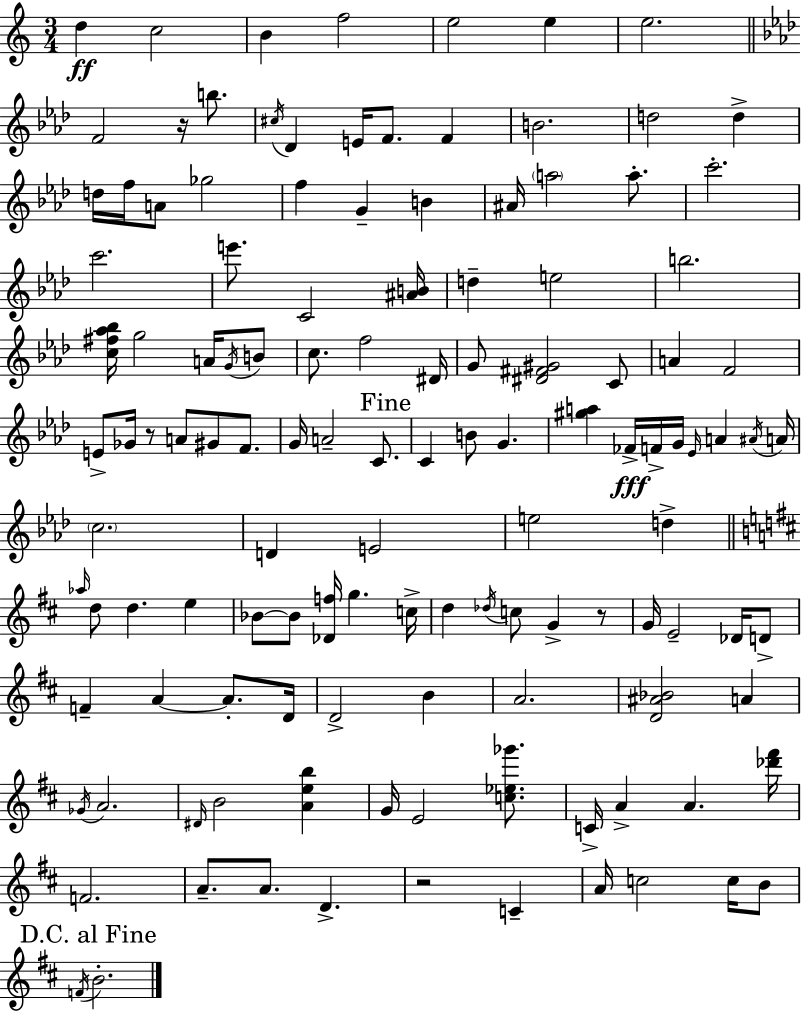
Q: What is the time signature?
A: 3/4